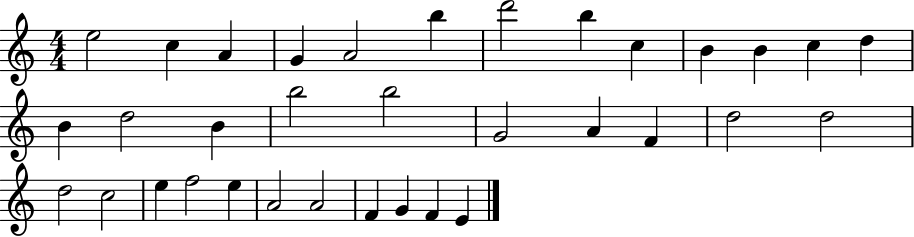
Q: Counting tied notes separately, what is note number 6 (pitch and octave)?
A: B5